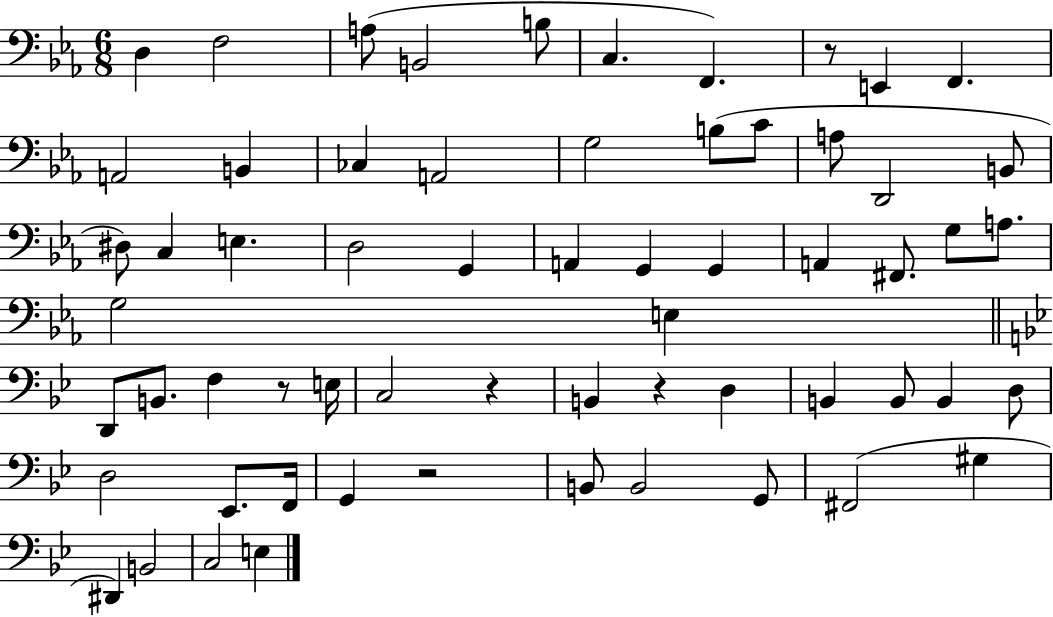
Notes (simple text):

D3/q F3/h A3/e B2/h B3/e C3/q. F2/q. R/e E2/q F2/q. A2/h B2/q Cb3/q A2/h G3/h B3/e C4/e A3/e D2/h B2/e D#3/e C3/q E3/q. D3/h G2/q A2/q G2/q G2/q A2/q F#2/e. G3/e A3/e. G3/h E3/q D2/e B2/e. F3/q R/e E3/s C3/h R/q B2/q R/q D3/q B2/q B2/e B2/q D3/e D3/h Eb2/e. F2/s G2/q R/h B2/e B2/h G2/e F#2/h G#3/q D#2/q B2/h C3/h E3/q